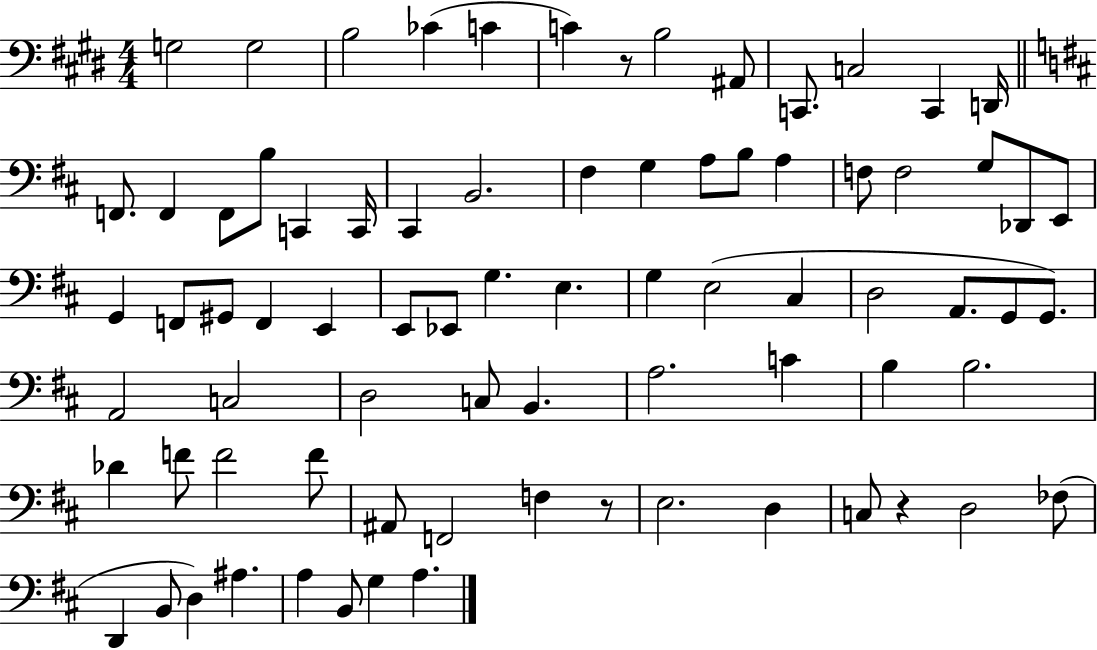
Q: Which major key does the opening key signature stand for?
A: E major